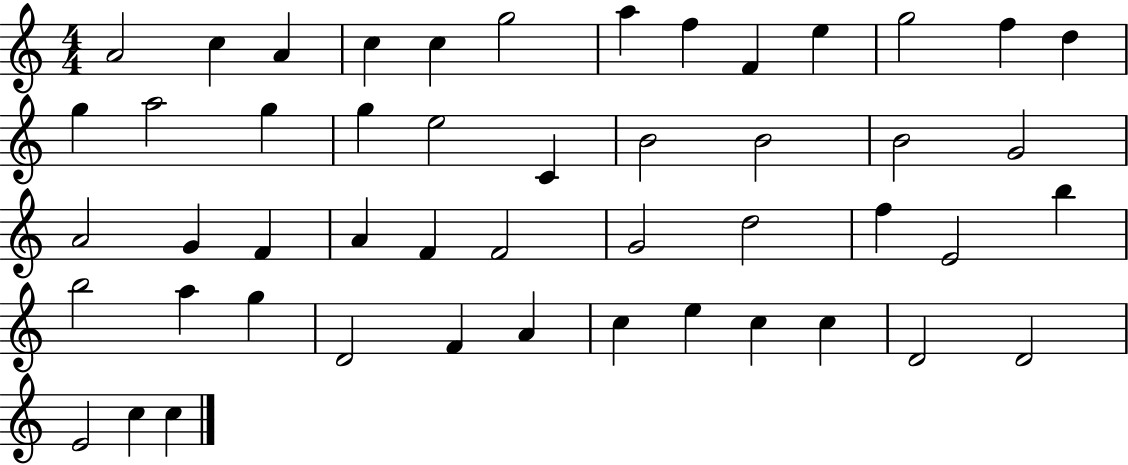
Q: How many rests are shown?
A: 0